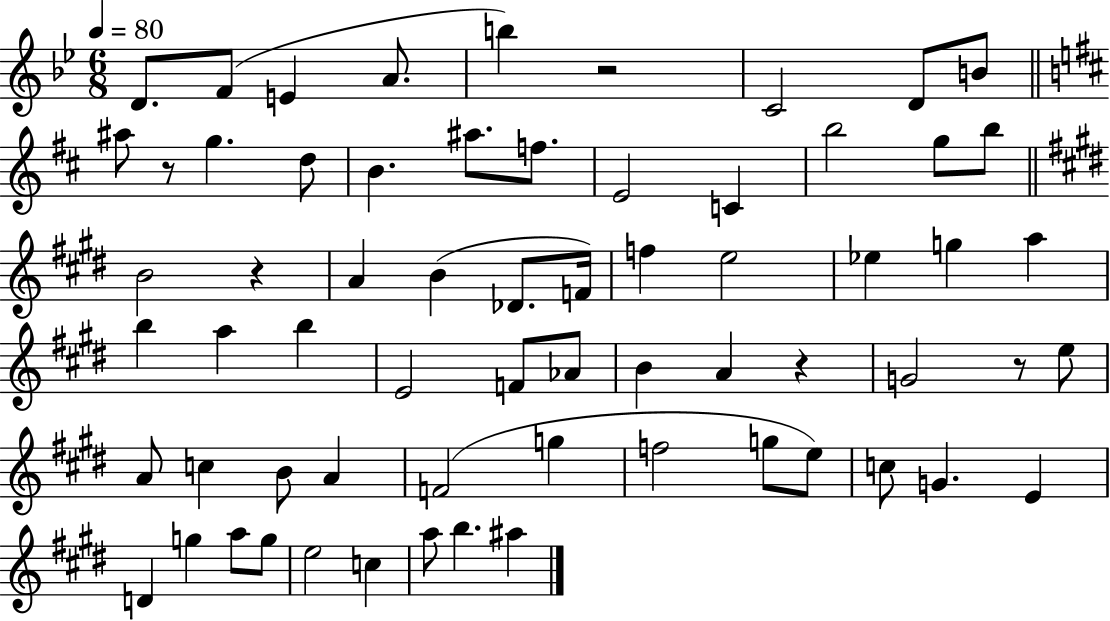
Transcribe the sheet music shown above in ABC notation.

X:1
T:
M:6/8
L:1/8
Q:1/4=80
K:Bb
D3/2 (F =E2 A3/2 | =b2) z4 | C4 D =B ||
K:D
^a z g3 d | B3 ^a3/2 =f3/2 | E4 =C2 | b4 g b ||
K:E
B4 z2 | A2 (B2 _D3/2 =F/2) | =f2 e4 | _e2 =g2 a2 |
b2 a2 b2 | E4 =F _A | B2 A2 z2 | =G4 z e |
A =c2 B A2 | (=F4 =g2 | =f4 =g e) | =c =G3 E2 |
=D2 =g2 a =g | e4 =c2 | a b3 ^a2 |]